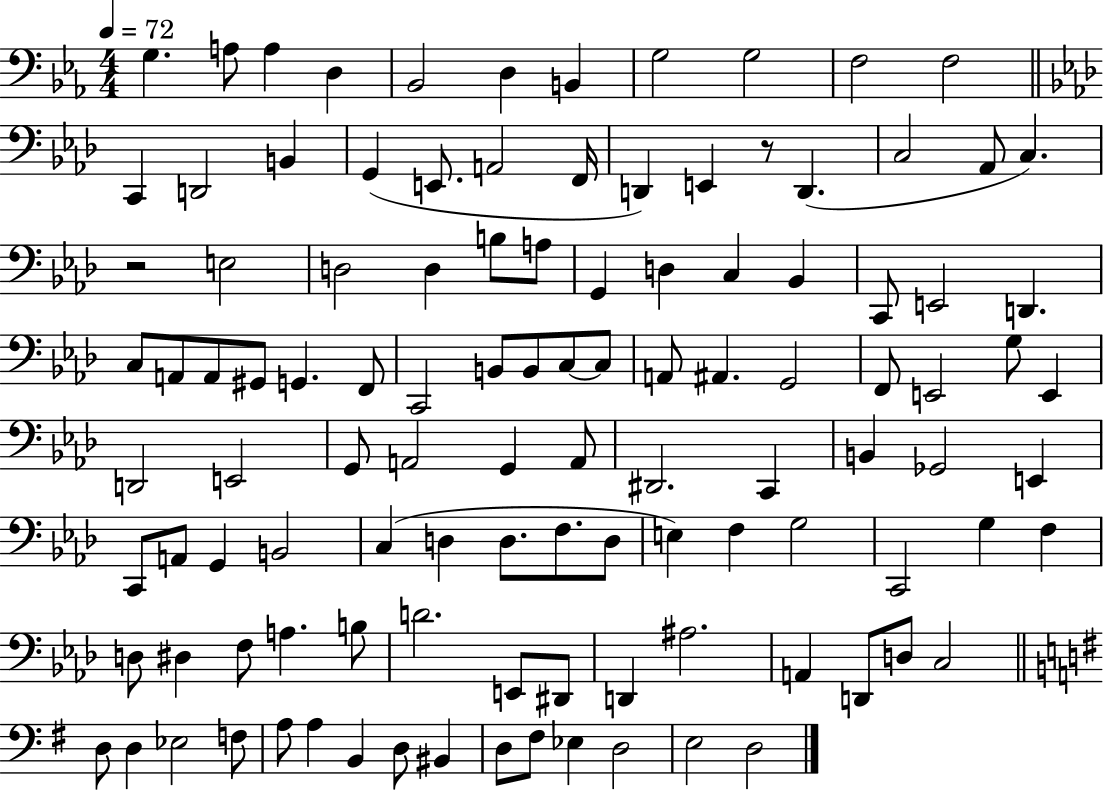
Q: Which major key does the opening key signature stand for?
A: Eb major